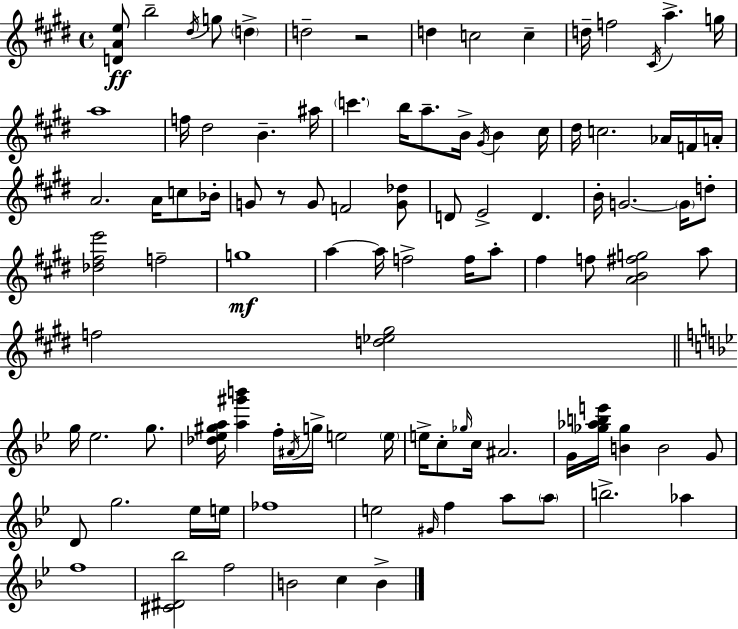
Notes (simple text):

[D4,A4,E5]/e B5/h {D#5/s} G5/e D5/q D5/h R/h D5/q C5/h C5/q D5/s F5/h {C#4/s} A5/q. G5/s A5/w F5/s D#5/h B4/q. A#5/s C6/q. B5/s A5/e. B4/s {G#4/s} B4/q C#5/s D#5/s C5/h. Ab4/s F4/s A4/s A4/h. A4/s C5/e Bb4/s G4/e R/e G4/e F4/h [G4,Db5]/e D4/e E4/h D4/q. B4/s G4/h. G4/s D5/e [Db5,F#5,E6]/h F5/h G5/w A5/q A5/s F5/h F5/s A5/e F#5/q F5/e [A4,B4,F#5,G5]/h A5/e F5/h [D5,Eb5,G#5]/h G5/s Eb5/h. G5/e. [Db5,Eb5,G#5,A5]/s [A5,G#6,B6]/q F5/s {A#4/s} G5/s E5/h E5/s E5/s C5/e {Gb5/s} C5/s A#4/h. G4/s [Gb5,Ab5,B5,E6]/s [B4,Gb5]/q B4/h G4/e D4/e G5/h. Eb5/s E5/s Fb5/w E5/h {G#4/s} F5/q A5/e A5/e B5/h. Ab5/q F5/w [C#4,D#4,Bb5]/h F5/h B4/h C5/q B4/q